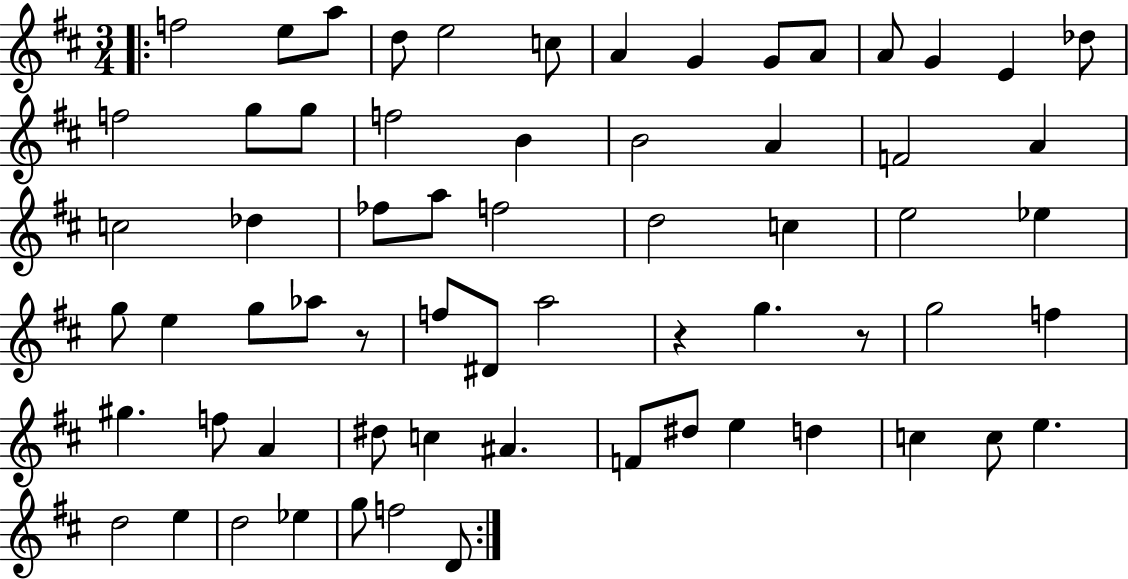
{
  \clef treble
  \numericTimeSignature
  \time 3/4
  \key d \major
  \repeat volta 2 { \bar ".|:" f''2 e''8 a''8 | d''8 e''2 c''8 | a'4 g'4 g'8 a'8 | a'8 g'4 e'4 des''8 | \break f''2 g''8 g''8 | f''2 b'4 | b'2 a'4 | f'2 a'4 | \break c''2 des''4 | fes''8 a''8 f''2 | d''2 c''4 | e''2 ees''4 | \break g''8 e''4 g''8 aes''8 r8 | f''8 dis'8 a''2 | r4 g''4. r8 | g''2 f''4 | \break gis''4. f''8 a'4 | dis''8 c''4 ais'4. | f'8 dis''8 e''4 d''4 | c''4 c''8 e''4. | \break d''2 e''4 | d''2 ees''4 | g''8 f''2 d'8 | }
}